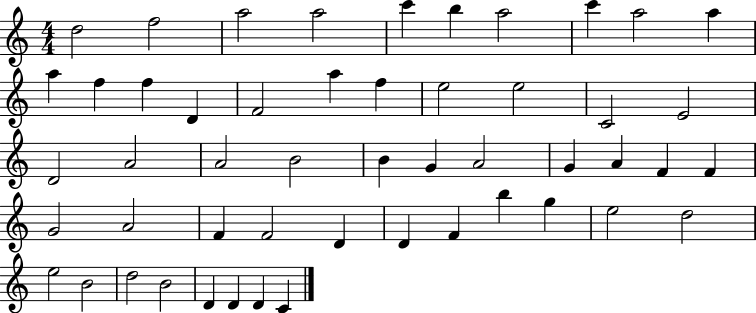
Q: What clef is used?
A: treble